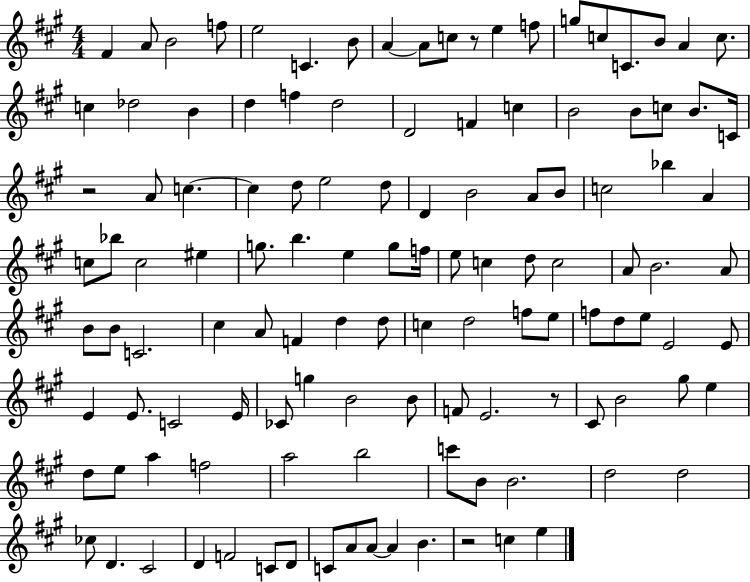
X:1
T:
M:4/4
L:1/8
K:A
F2 A B4 =f | e4 =C3 B | A2- A =c z e2 =f | =g =c =C3/2 B A2 =c3/2 |
=c2 _d4 B2 | d2 =f2 d4 | D4 =F2 =c2 | B4 B =c B3/2 =C/2 |
z4 A =c3- | =c2 d e4 d | D2 B4 A B | =c4 _b2 A2 |
=c _b =c4 ^e2 | =g3/2 b3 e2 =g =f/2 | e =c2 d =c4 | A B6 A |
B B =C6 | c2 A =F2 d2 d | =c2 d4 =f e | =f d e E4 E |
E2 E3/2 =C4 E/2 | _C =g2 B4 B | =F E6 z | C B4 g e2 |
d e a2 =f4 | a4 b4 | =c' B B6 | d4 d4 |
_c D3 ^C4 | D2 =F4 =C D | =C A A- A2 B3 | z4 =c2 e2 |]